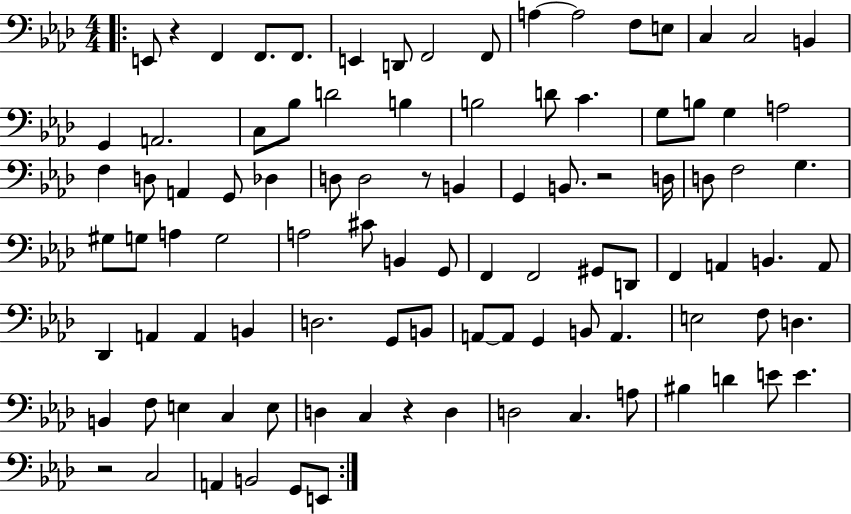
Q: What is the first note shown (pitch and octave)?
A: E2